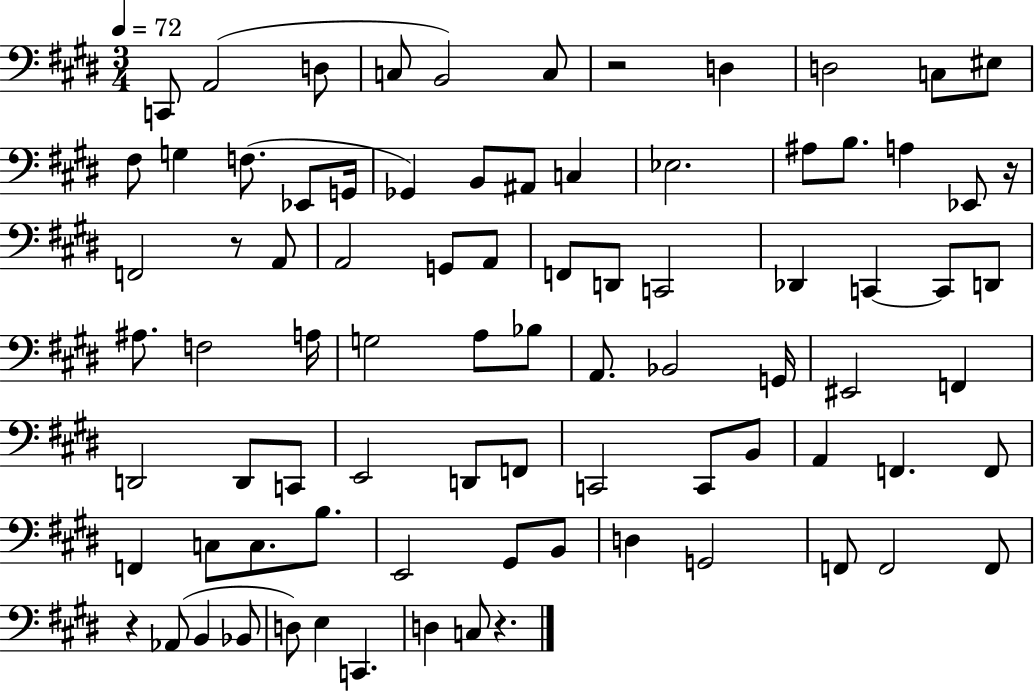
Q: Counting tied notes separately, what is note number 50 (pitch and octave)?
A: C2